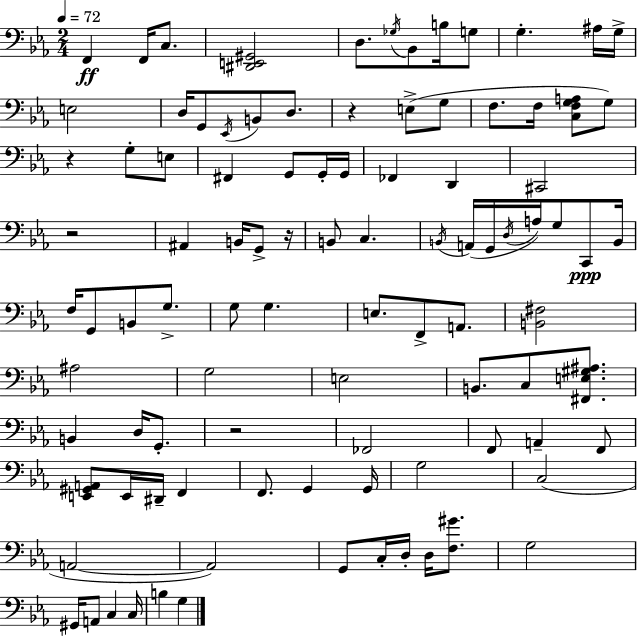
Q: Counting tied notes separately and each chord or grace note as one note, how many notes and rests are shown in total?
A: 97